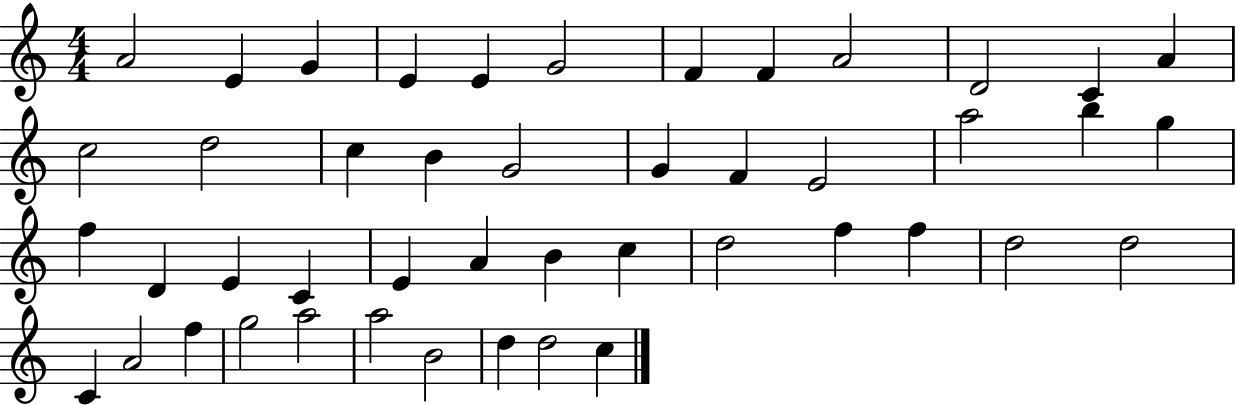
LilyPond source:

{
  \clef treble
  \numericTimeSignature
  \time 4/4
  \key c \major
  a'2 e'4 g'4 | e'4 e'4 g'2 | f'4 f'4 a'2 | d'2 c'4 a'4 | \break c''2 d''2 | c''4 b'4 g'2 | g'4 f'4 e'2 | a''2 b''4 g''4 | \break f''4 d'4 e'4 c'4 | e'4 a'4 b'4 c''4 | d''2 f''4 f''4 | d''2 d''2 | \break c'4 a'2 f''4 | g''2 a''2 | a''2 b'2 | d''4 d''2 c''4 | \break \bar "|."
}